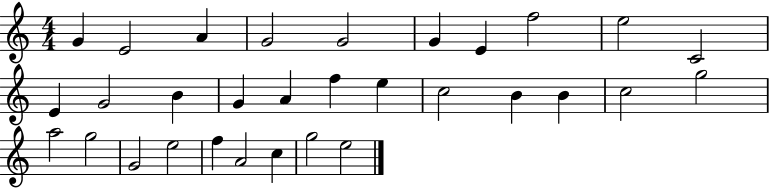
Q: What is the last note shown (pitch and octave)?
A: E5